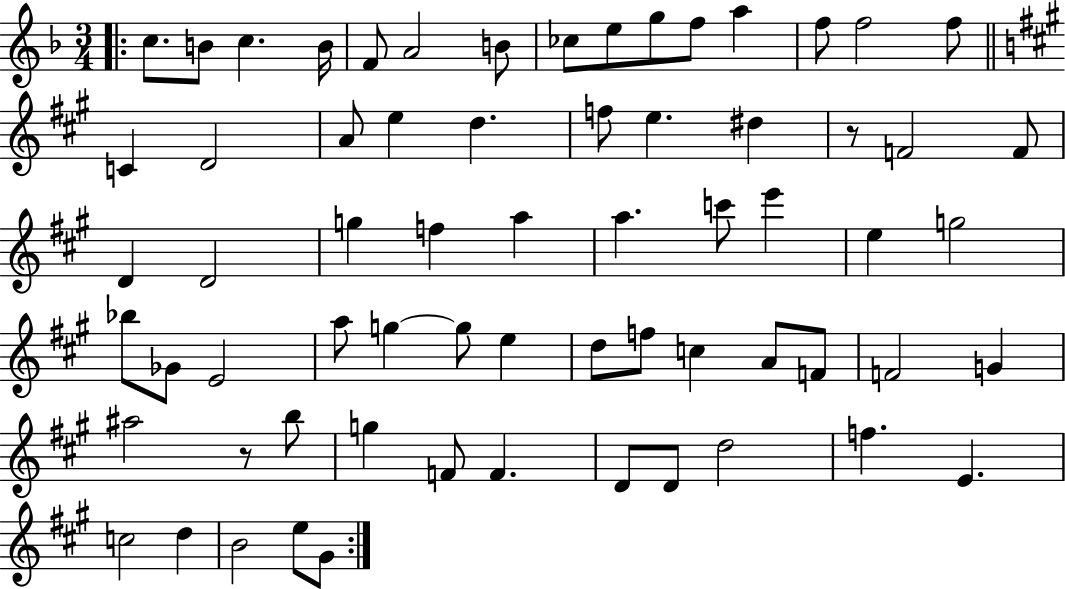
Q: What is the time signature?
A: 3/4